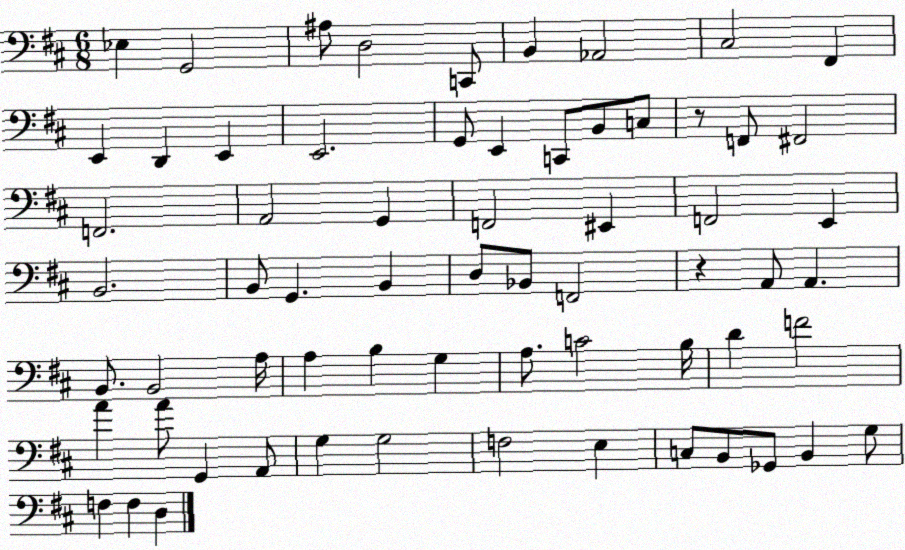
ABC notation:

X:1
T:
M:6/8
L:1/8
K:D clef=bass
_E,2 G,,4 | ^A, D,4 =C,, | B,,2 _A,,4 | C,4 F,,2 |
E,,2 D,,2 E,,2 | E,,6 | G,, E,,2 =C,, B,, =C, | z =F,, ^F,,4 |
=F,,6 | A,,4 G,,2 | =F,,4 ^E,,2 | =F,,4 E,,2 |
B,,6 | B,, G,,3 B,,2 | D, _B,, =F,,4 | z2 A,, A,,3 |
B,,3/2 B,,4 A,/2 | A,2 B,2 G,2 | A,3/2 =C4 B,/2 | D2 =F4 |
A2 A G,,2 A,, | G,2 G,4 | =F,4 E,2 | =C, B,, _G,, B,,2 =G, |
=F,2 =F,2 D,2 |]